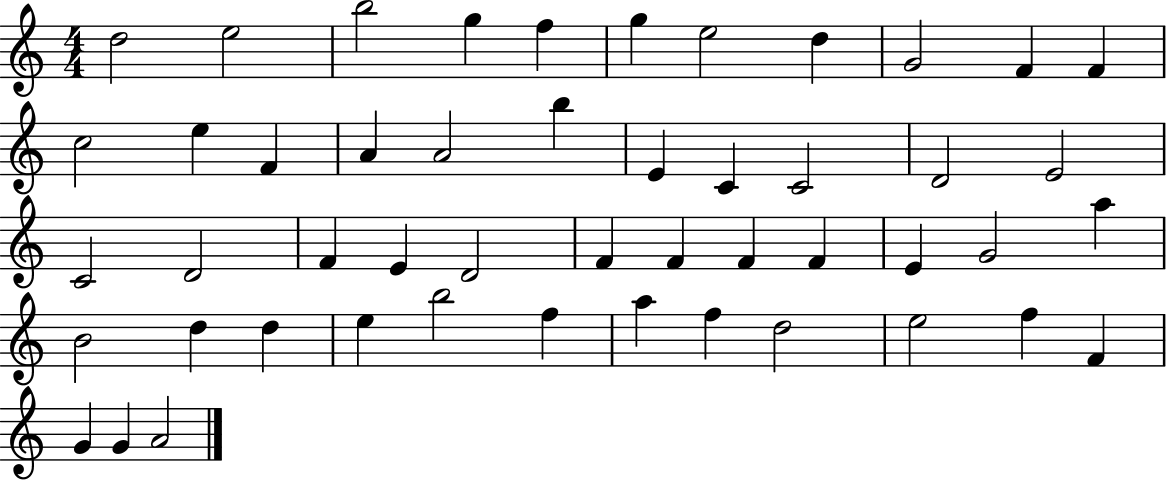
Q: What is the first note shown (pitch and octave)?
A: D5